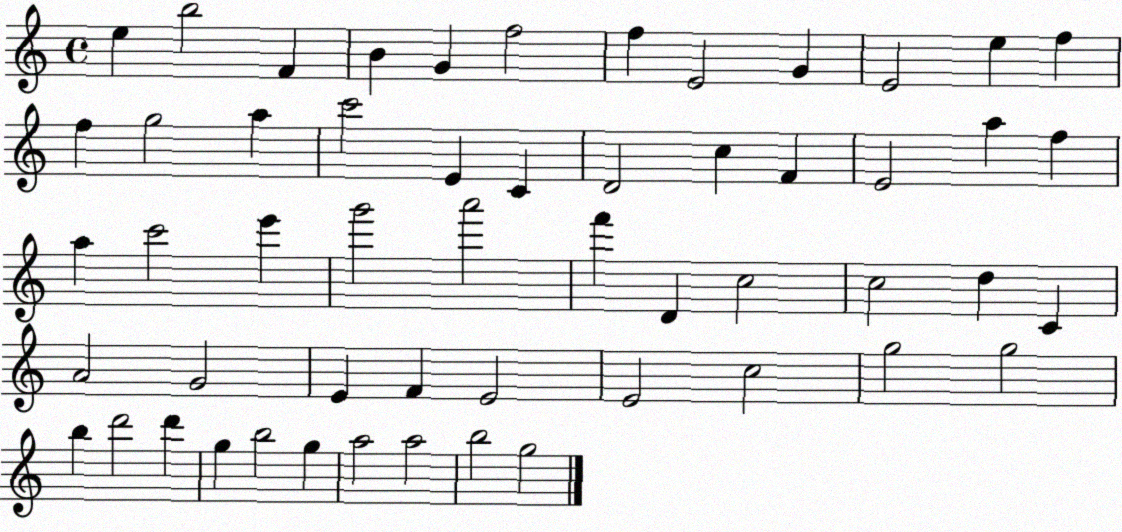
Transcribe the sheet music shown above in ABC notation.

X:1
T:
M:C
L:1/8
K:C
e2 b4 F2 | B2 G2 f4 | f2 E4 G2 | E4 e2 f2 |
f2 g4 a2 | c'4 E2 C2 | D4 c2 F2 | E4 a2 f2 |
a2 c'4 e'2 | g'4 a'4 | f'2 D2 c4 | c4 d2 C2 |
A4 G4 | E2 F2 E4 | E4 c4 | g4 g4 |
b2 d'4 d'2 | g2 b4 g2 | a4 a4 | b4 g4 |]